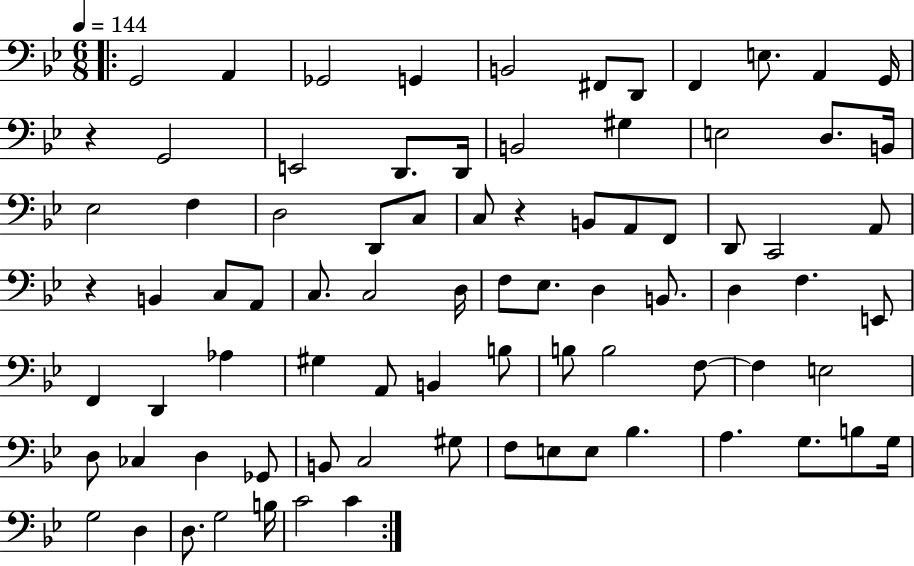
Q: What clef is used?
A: bass